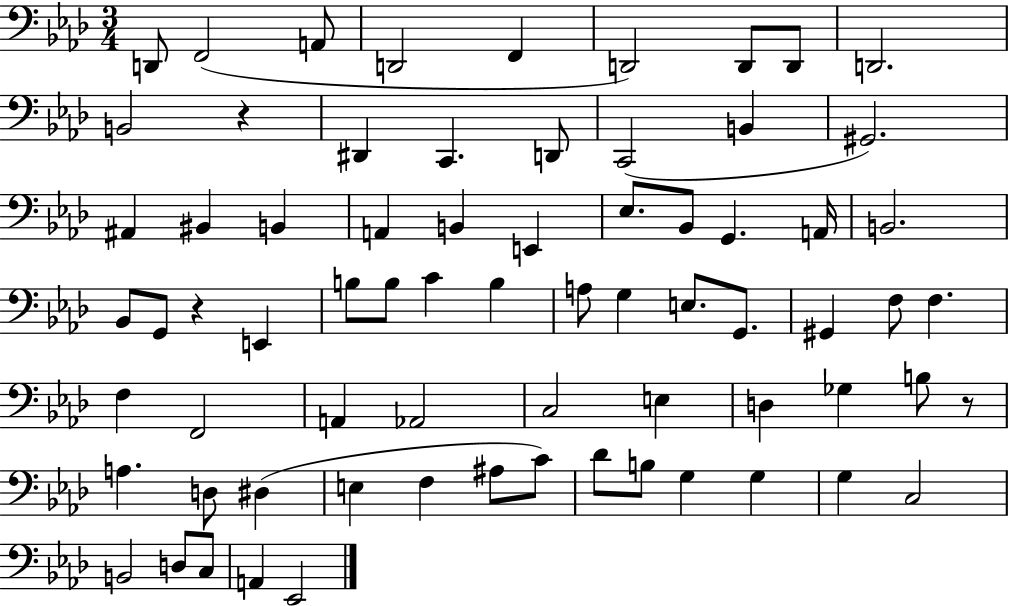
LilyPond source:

{
  \clef bass
  \numericTimeSignature
  \time 3/4
  \key aes \major
  d,8 f,2( a,8 | d,2 f,4 | d,2) d,8 d,8 | d,2. | \break b,2 r4 | dis,4 c,4. d,8 | c,2( b,4 | gis,2.) | \break ais,4 bis,4 b,4 | a,4 b,4 e,4 | ees8. bes,8 g,4. a,16 | b,2. | \break bes,8 g,8 r4 e,4 | b8 b8 c'4 b4 | a8 g4 e8. g,8. | gis,4 f8 f4. | \break f4 f,2 | a,4 aes,2 | c2 e4 | d4 ges4 b8 r8 | \break a4. d8 dis4( | e4 f4 ais8 c'8) | des'8 b8 g4 g4 | g4 c2 | \break b,2 d8 c8 | a,4 ees,2 | \bar "|."
}